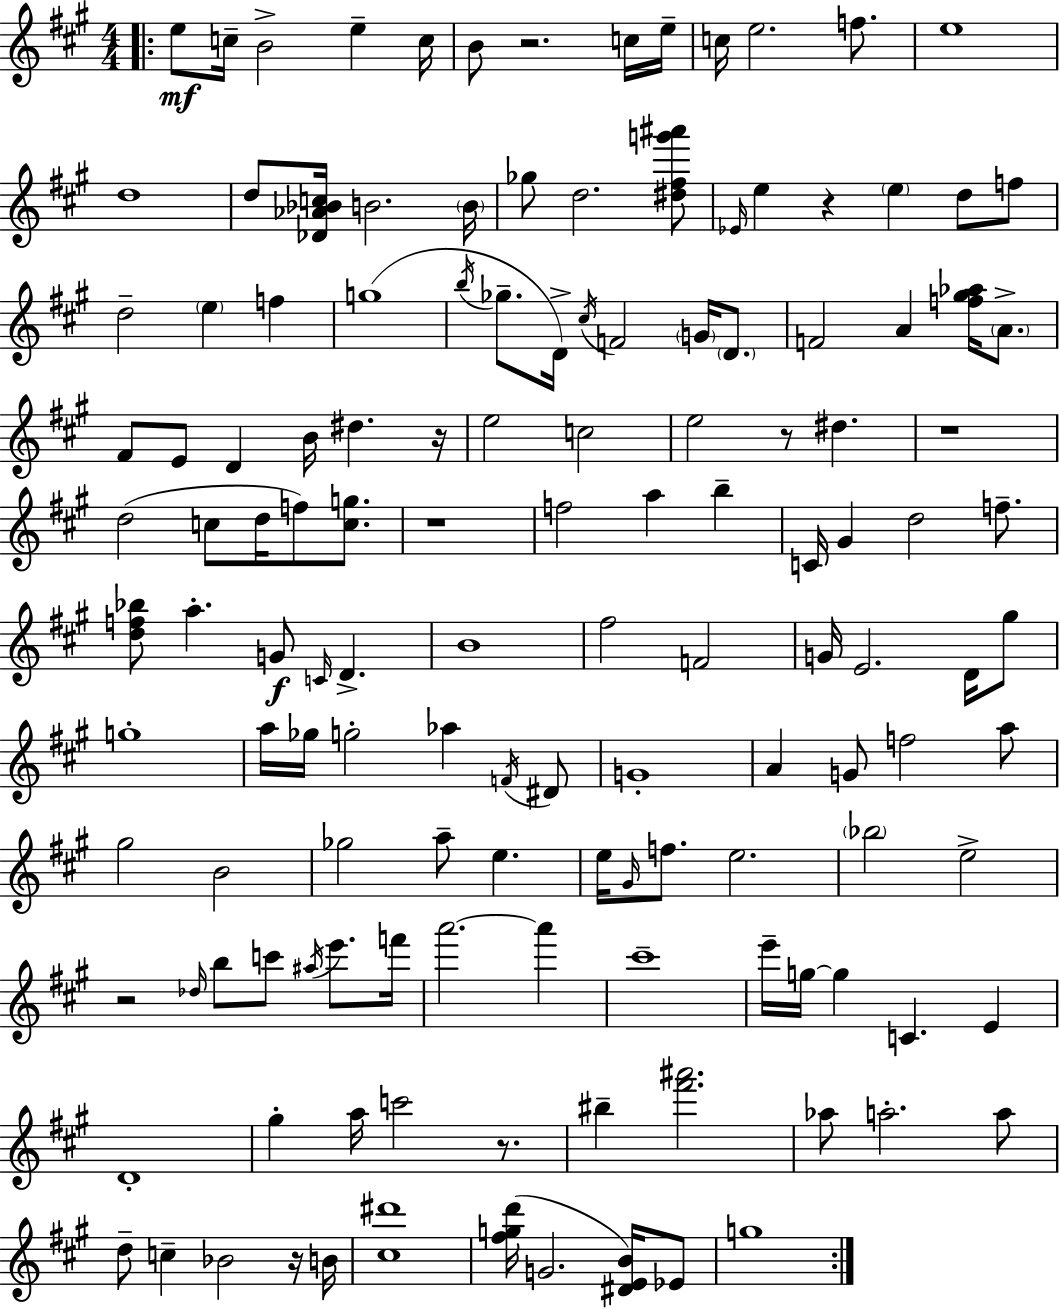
X:1
T:
M:4/4
L:1/8
K:A
|: !mf!e !tenuto!=c/2 !accent!B4 !tenuto!e2 =c/2 | B z6 =c/2 !tenuto!e/2 | =c/2 e6 =f3/2 | e8 |
d8 | d [_D_A_B=c]/2 =B6 =B/2 | _g d6 [^df=g'^a'] | {_E/2} =e2 z2 =e2 d =f |
!tenuto!d4 e2 =f2 | (=g8 | {/b/2} !tenuto!_g3/2 !accent!D/2) {/c/2} =F4 =G/2 D3/2 | =F4 A2 [=fg_a]/2 !accent!=A3/2 |
F E D2 B/2 ^d3 z/2 | e4 =c4 | e4 z ^d3 | z8 |
(d4 =c d/2 =f) [=c=g]3/2 | z8 | =f4 a2 !tenuto!b2 | =C/2 G2 d4 !tenuto!=f3/2 |
[d=f_b] .a3 !f!=G {=C/2} !accent!D3 | B8 | f4 =F4 | =G/2 E6 D/2 ^g |
.=g8 | a/2 _g/2 .=g4 _a2 {/=F/2} ^D | .=G8 | A2 =G =f4 a |
g4 B4 | _g4 !tenuto!a e3 | e/2 {G/2} =f3/2 e6 | _b4 !accent!e4 |
z4 {_d/2} b =c' {/^a/2} e'3/2 =f'/2 | a'6- a'2 | !tenuto!c'8 | !tenuto!e'/2 =g/2- =g2 =C3 E2 |
.D8 | .g2 a/2 =c'4 z3/2 | !tenuto!^b2 [f'^a']6 | _a .=a6 =a |
!tenuto!d !tenuto!=c2 _B4 z/2 =B/2 | [c^d']8 | ([f=gd']/2 =G6 [^DEB]/2) _E | =g8 :|